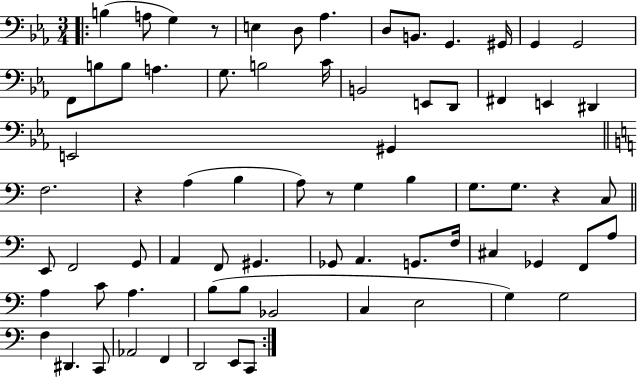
X:1
T:
M:3/4
L:1/8
K:Eb clef=bass
|: (=B,2 =A, G,2) z | =E,2 D, A,3 | D, =B,,3/2 G,,3 ^G,,/2 | G,,2 G,,4 |
F,, =B, =B, =A,3 | G,3/2 =B,4 C/2 | =B,,4 =E,, D,, | ^F,,2 =E,,2 ^D,,2 |
=E,,4 ^G,,2 ||
K:C clef=bass
F,6 | z2 (A,2 B,2 | A,) z G,2 B,2 | G,3/2 G,3/2 z2 C, ||
K:C clef=bass
E,, F,,4 G,, | A,,2 F,, ^G,,3 | _G,, A,,3 =G,,3/2 F,/2 | ^C,2 _G,,2 F,, A, |
A,2 C A,3 | (B, B, _B,,4 | C,2 E,4 | G,2) G,4 |
F,2 ^D,,3 C,, | _A,,4 F,,2 | D,,4 E,, C,, :|